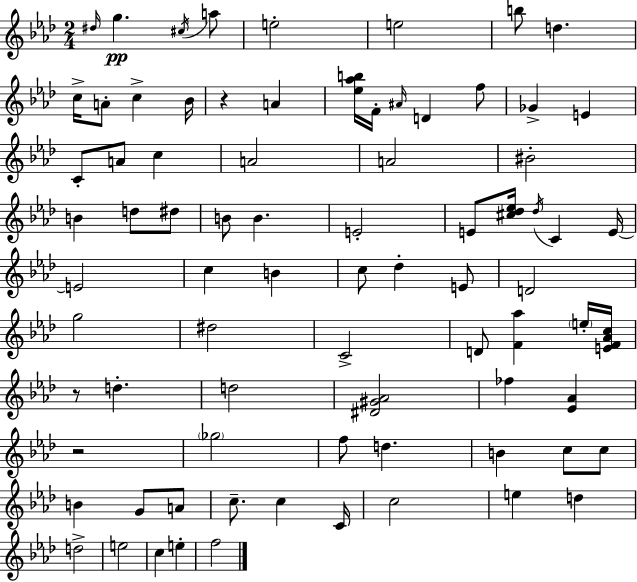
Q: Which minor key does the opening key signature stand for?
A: F minor